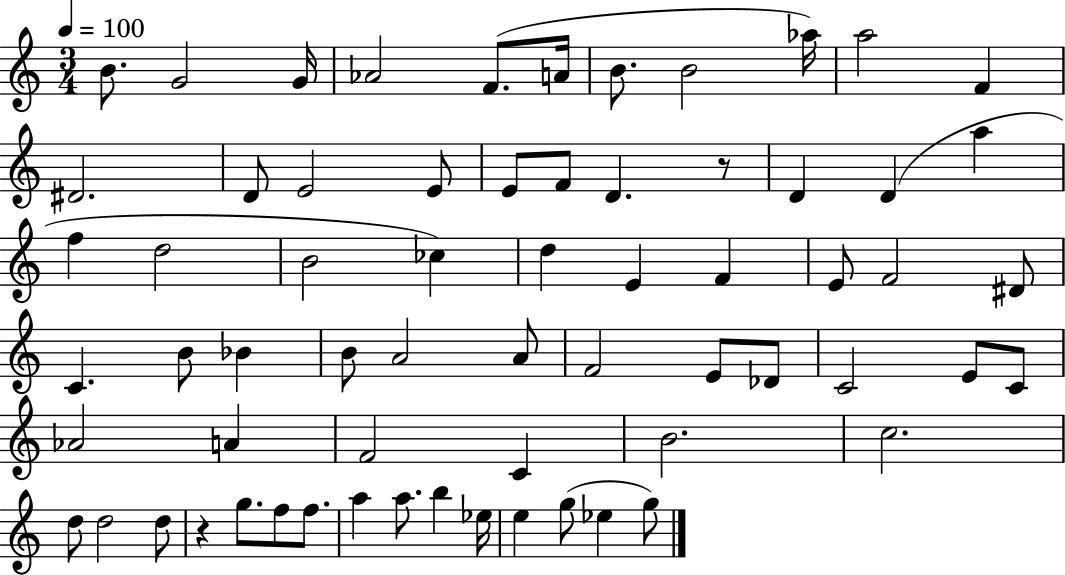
X:1
T:
M:3/4
L:1/8
Q:1/4=100
K:C
B3/2 G4 G/2 | _A4 (F3/2 =A/2 | B3/2 B4 _a/2) | a4 F2 |
^D6 | D E4 E | E F D3 z | D2 (D2 a2 |
f2 d4 | B4 _c2) | d2 E2 F2 | E F4 ^D |
C3 B _B2 | B A4 A | F4 E _D | C4 E C |
_A4 =A2 | F4 C2 | B6 | c6 |
d d4 d | z2 g3/2 f f3/2 | a2 a3/2 b2 _e/2 | e2 (g _e2 g) |]